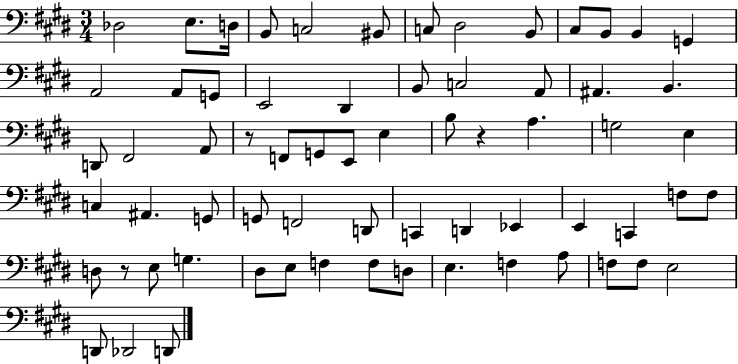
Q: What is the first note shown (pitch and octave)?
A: Db3